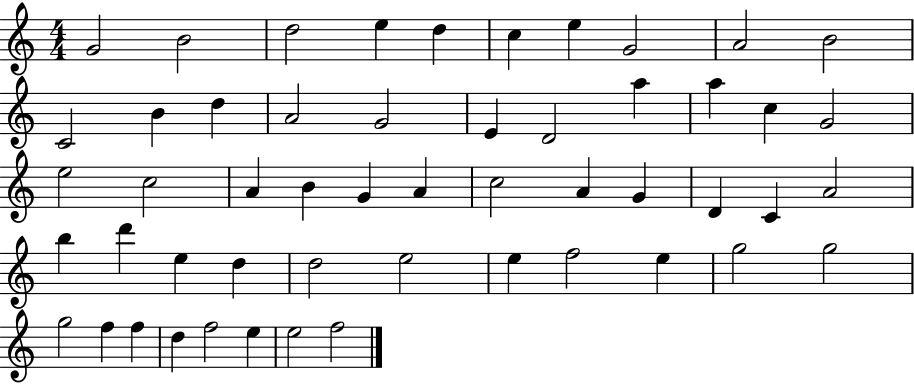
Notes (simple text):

G4/h B4/h D5/h E5/q D5/q C5/q E5/q G4/h A4/h B4/h C4/h B4/q D5/q A4/h G4/h E4/q D4/h A5/q A5/q C5/q G4/h E5/h C5/h A4/q B4/q G4/q A4/q C5/h A4/q G4/q D4/q C4/q A4/h B5/q D6/q E5/q D5/q D5/h E5/h E5/q F5/h E5/q G5/h G5/h G5/h F5/q F5/q D5/q F5/h E5/q E5/h F5/h